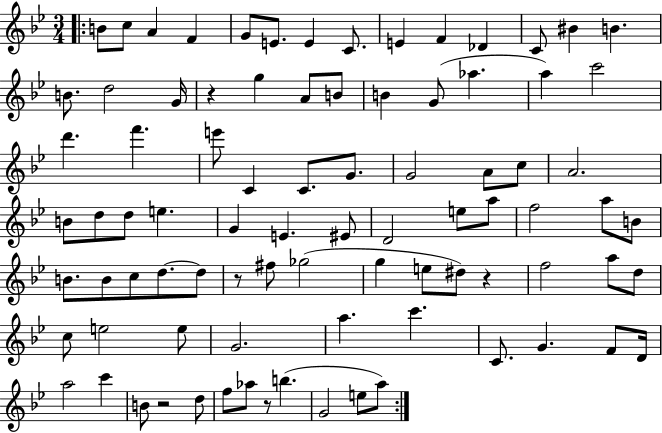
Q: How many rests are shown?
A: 5